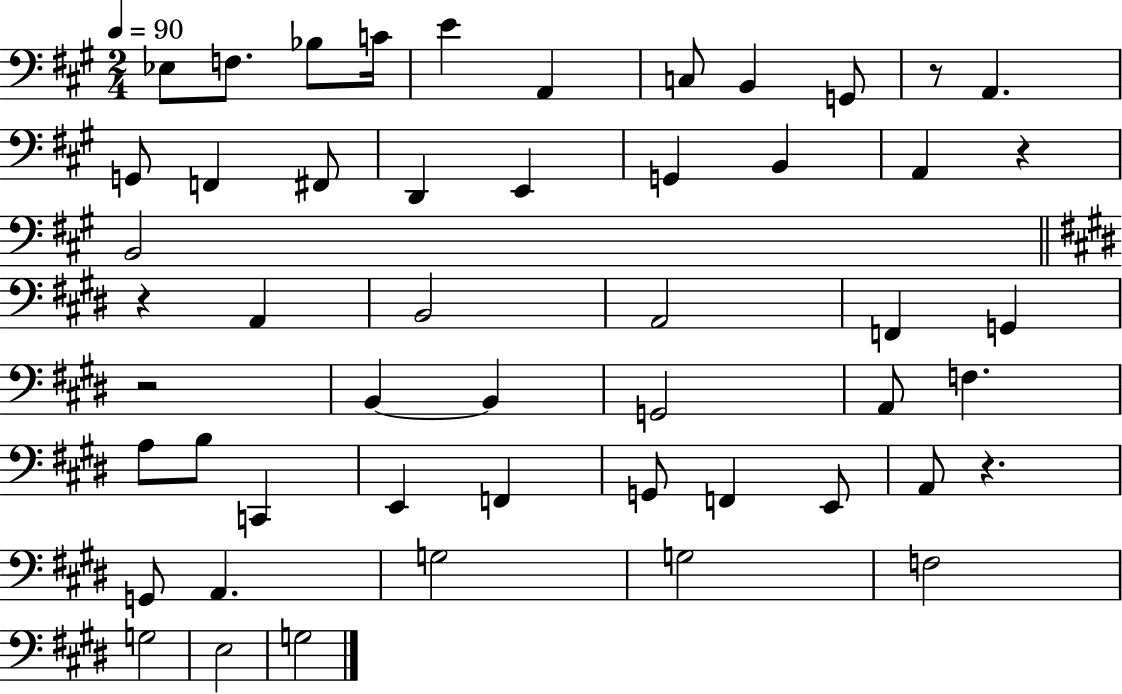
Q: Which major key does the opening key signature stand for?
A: A major